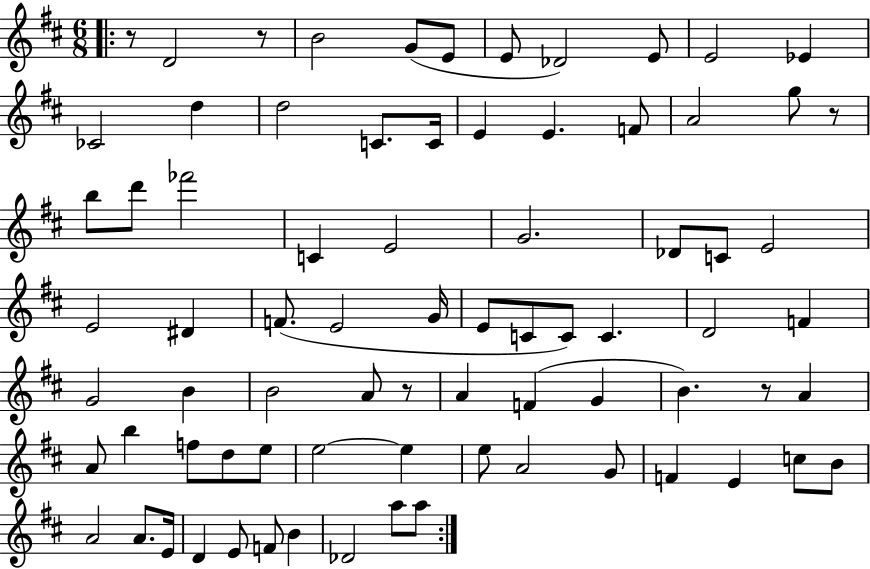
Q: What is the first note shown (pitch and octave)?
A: D4